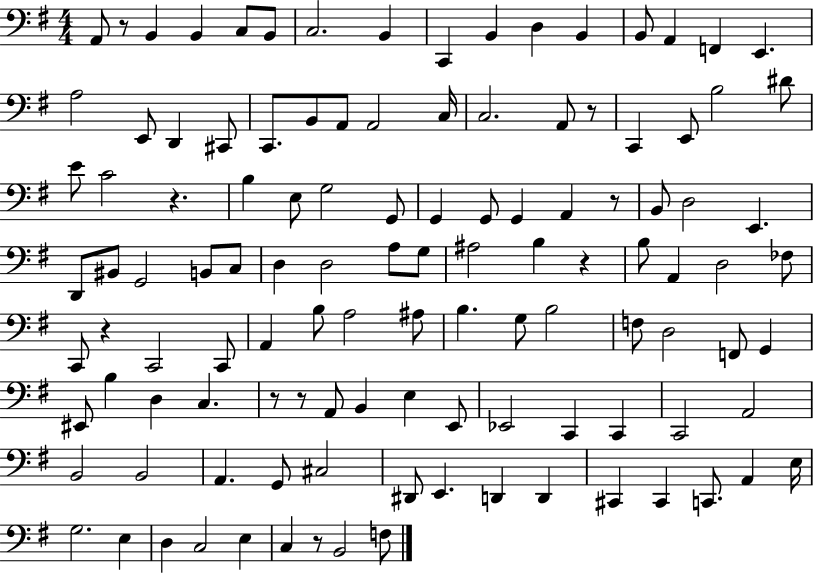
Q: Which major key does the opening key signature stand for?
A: G major